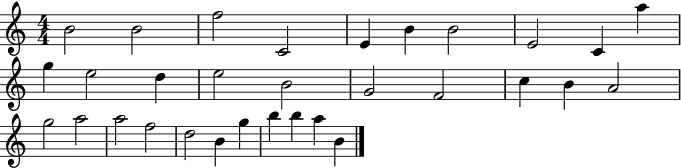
X:1
T:
M:4/4
L:1/8
K:C
B4 B4 | f4 C4 | E2 B2 B4 | E4 C2 a2 |
g2 e4 d2 | e4 B4 | G4 F4 | c2 B2 A4 |
g4 a4 | a4 f4 | d4 B2 g2 | b2 b2 a2 B2 |]